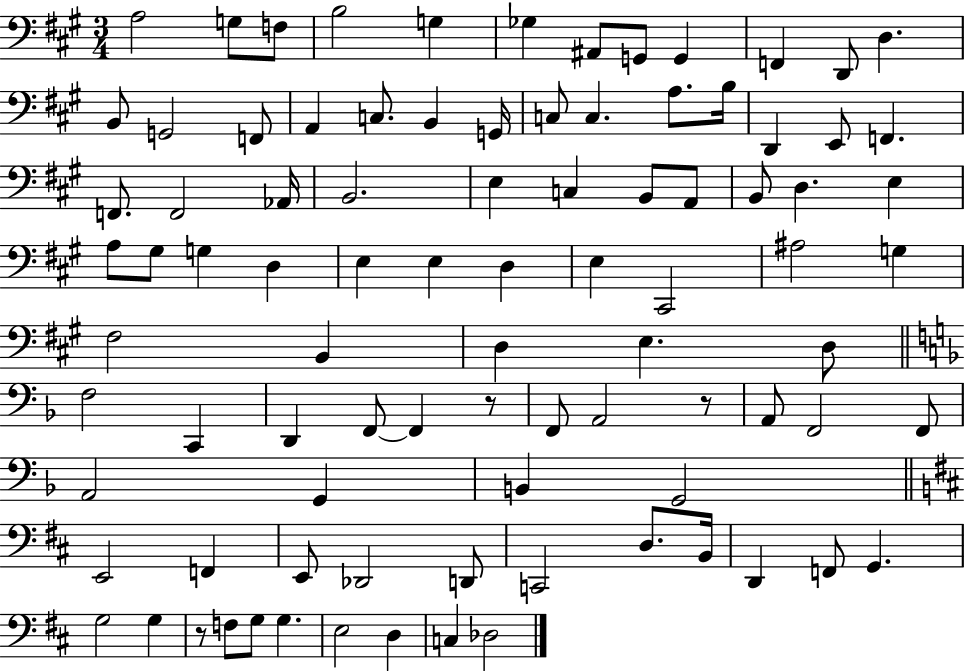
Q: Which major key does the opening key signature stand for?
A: A major